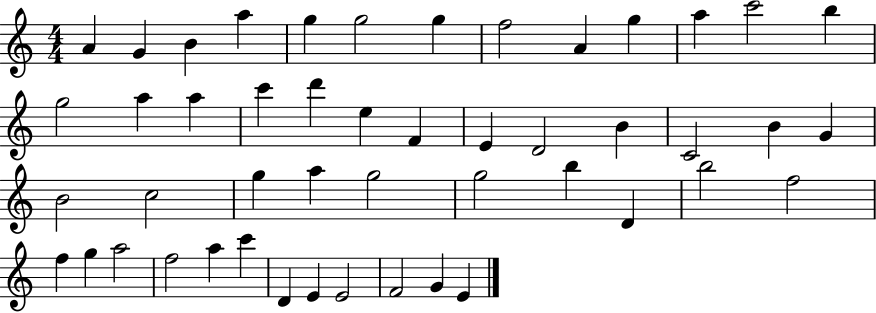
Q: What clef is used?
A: treble